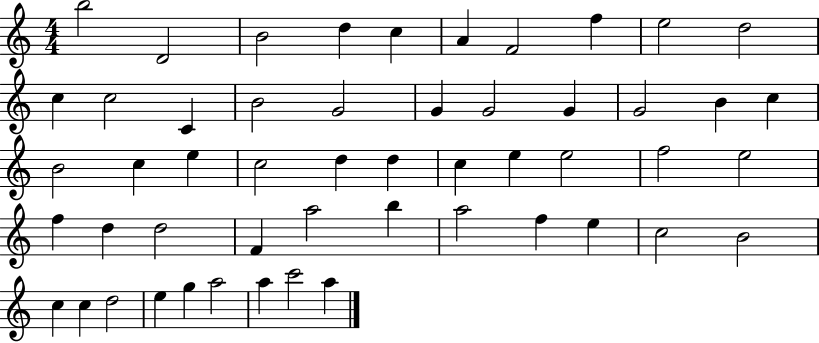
X:1
T:
M:4/4
L:1/8
K:C
b4 D4 | B4 d2 c2 | A2 F4 f2 | e4 d4 |
c2 c4 C2 | B4 G4 | G2 G4 G2 | G4 B2 c2 |
B4 c2 e2 | c4 d2 d2 | c2 e2 e4 | f4 e4 |
f2 d2 d4 | F2 a4 b2 | a4 f2 e2 | c4 B4 |
c2 c2 d4 | e2 g2 a4 | a2 c'4 a2 |]